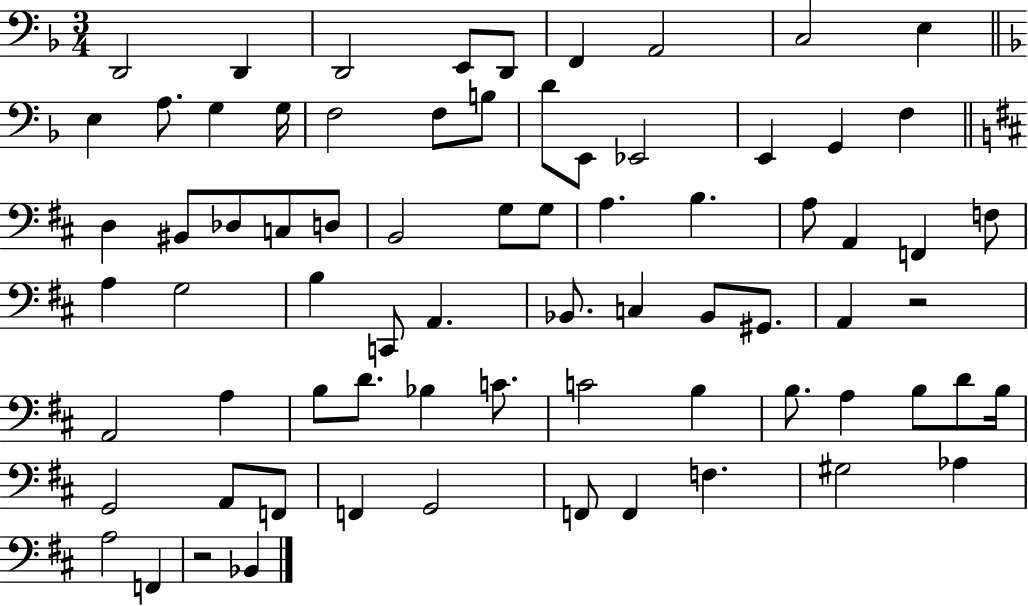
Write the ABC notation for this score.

X:1
T:
M:3/4
L:1/8
K:F clef=bass
D,,4 D,,2 | D,,4 E,, D,, | F,,2 A,,4 | C,4 E,2 ||
K:Dm clef=bass
E,2 A,3/2 G,2 G,/2 | F,4 F, =B, | D E,, _E,,4 | E,,2 G,,2 F,2 ||
K:D clef=bass
D,2 ^B,, _D, =C, =D, | B,,4 G, G, | A,3 B,3 | A, A,,2 =F,,2 =F, |
A,2 G,4 | B,2 =C,, A,,3 | _B,,3/2 =C,2 _B,, ^G,,3/2 | A,,2 z4 |
A,,4 A,2 | B, D3/2 _B,2 =C3/2 | =C4 B,2 | B,3/2 A,2 B, D B,/2 |
G,,4 A,, =F,, | =F,,2 G,,4 | =F,, =F,,2 =F,3 | ^G,4 _A,2 |
A,4 =F,,2 | z4 _B,,2 |]